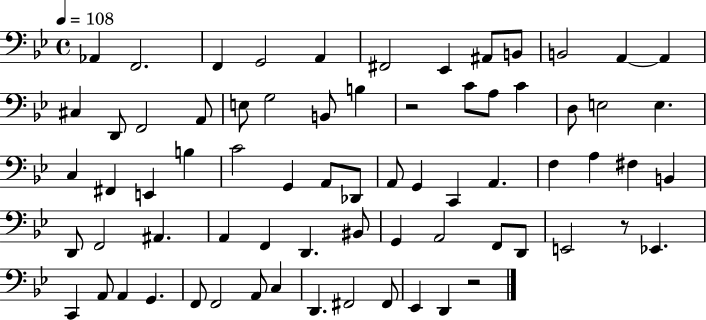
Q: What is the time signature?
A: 4/4